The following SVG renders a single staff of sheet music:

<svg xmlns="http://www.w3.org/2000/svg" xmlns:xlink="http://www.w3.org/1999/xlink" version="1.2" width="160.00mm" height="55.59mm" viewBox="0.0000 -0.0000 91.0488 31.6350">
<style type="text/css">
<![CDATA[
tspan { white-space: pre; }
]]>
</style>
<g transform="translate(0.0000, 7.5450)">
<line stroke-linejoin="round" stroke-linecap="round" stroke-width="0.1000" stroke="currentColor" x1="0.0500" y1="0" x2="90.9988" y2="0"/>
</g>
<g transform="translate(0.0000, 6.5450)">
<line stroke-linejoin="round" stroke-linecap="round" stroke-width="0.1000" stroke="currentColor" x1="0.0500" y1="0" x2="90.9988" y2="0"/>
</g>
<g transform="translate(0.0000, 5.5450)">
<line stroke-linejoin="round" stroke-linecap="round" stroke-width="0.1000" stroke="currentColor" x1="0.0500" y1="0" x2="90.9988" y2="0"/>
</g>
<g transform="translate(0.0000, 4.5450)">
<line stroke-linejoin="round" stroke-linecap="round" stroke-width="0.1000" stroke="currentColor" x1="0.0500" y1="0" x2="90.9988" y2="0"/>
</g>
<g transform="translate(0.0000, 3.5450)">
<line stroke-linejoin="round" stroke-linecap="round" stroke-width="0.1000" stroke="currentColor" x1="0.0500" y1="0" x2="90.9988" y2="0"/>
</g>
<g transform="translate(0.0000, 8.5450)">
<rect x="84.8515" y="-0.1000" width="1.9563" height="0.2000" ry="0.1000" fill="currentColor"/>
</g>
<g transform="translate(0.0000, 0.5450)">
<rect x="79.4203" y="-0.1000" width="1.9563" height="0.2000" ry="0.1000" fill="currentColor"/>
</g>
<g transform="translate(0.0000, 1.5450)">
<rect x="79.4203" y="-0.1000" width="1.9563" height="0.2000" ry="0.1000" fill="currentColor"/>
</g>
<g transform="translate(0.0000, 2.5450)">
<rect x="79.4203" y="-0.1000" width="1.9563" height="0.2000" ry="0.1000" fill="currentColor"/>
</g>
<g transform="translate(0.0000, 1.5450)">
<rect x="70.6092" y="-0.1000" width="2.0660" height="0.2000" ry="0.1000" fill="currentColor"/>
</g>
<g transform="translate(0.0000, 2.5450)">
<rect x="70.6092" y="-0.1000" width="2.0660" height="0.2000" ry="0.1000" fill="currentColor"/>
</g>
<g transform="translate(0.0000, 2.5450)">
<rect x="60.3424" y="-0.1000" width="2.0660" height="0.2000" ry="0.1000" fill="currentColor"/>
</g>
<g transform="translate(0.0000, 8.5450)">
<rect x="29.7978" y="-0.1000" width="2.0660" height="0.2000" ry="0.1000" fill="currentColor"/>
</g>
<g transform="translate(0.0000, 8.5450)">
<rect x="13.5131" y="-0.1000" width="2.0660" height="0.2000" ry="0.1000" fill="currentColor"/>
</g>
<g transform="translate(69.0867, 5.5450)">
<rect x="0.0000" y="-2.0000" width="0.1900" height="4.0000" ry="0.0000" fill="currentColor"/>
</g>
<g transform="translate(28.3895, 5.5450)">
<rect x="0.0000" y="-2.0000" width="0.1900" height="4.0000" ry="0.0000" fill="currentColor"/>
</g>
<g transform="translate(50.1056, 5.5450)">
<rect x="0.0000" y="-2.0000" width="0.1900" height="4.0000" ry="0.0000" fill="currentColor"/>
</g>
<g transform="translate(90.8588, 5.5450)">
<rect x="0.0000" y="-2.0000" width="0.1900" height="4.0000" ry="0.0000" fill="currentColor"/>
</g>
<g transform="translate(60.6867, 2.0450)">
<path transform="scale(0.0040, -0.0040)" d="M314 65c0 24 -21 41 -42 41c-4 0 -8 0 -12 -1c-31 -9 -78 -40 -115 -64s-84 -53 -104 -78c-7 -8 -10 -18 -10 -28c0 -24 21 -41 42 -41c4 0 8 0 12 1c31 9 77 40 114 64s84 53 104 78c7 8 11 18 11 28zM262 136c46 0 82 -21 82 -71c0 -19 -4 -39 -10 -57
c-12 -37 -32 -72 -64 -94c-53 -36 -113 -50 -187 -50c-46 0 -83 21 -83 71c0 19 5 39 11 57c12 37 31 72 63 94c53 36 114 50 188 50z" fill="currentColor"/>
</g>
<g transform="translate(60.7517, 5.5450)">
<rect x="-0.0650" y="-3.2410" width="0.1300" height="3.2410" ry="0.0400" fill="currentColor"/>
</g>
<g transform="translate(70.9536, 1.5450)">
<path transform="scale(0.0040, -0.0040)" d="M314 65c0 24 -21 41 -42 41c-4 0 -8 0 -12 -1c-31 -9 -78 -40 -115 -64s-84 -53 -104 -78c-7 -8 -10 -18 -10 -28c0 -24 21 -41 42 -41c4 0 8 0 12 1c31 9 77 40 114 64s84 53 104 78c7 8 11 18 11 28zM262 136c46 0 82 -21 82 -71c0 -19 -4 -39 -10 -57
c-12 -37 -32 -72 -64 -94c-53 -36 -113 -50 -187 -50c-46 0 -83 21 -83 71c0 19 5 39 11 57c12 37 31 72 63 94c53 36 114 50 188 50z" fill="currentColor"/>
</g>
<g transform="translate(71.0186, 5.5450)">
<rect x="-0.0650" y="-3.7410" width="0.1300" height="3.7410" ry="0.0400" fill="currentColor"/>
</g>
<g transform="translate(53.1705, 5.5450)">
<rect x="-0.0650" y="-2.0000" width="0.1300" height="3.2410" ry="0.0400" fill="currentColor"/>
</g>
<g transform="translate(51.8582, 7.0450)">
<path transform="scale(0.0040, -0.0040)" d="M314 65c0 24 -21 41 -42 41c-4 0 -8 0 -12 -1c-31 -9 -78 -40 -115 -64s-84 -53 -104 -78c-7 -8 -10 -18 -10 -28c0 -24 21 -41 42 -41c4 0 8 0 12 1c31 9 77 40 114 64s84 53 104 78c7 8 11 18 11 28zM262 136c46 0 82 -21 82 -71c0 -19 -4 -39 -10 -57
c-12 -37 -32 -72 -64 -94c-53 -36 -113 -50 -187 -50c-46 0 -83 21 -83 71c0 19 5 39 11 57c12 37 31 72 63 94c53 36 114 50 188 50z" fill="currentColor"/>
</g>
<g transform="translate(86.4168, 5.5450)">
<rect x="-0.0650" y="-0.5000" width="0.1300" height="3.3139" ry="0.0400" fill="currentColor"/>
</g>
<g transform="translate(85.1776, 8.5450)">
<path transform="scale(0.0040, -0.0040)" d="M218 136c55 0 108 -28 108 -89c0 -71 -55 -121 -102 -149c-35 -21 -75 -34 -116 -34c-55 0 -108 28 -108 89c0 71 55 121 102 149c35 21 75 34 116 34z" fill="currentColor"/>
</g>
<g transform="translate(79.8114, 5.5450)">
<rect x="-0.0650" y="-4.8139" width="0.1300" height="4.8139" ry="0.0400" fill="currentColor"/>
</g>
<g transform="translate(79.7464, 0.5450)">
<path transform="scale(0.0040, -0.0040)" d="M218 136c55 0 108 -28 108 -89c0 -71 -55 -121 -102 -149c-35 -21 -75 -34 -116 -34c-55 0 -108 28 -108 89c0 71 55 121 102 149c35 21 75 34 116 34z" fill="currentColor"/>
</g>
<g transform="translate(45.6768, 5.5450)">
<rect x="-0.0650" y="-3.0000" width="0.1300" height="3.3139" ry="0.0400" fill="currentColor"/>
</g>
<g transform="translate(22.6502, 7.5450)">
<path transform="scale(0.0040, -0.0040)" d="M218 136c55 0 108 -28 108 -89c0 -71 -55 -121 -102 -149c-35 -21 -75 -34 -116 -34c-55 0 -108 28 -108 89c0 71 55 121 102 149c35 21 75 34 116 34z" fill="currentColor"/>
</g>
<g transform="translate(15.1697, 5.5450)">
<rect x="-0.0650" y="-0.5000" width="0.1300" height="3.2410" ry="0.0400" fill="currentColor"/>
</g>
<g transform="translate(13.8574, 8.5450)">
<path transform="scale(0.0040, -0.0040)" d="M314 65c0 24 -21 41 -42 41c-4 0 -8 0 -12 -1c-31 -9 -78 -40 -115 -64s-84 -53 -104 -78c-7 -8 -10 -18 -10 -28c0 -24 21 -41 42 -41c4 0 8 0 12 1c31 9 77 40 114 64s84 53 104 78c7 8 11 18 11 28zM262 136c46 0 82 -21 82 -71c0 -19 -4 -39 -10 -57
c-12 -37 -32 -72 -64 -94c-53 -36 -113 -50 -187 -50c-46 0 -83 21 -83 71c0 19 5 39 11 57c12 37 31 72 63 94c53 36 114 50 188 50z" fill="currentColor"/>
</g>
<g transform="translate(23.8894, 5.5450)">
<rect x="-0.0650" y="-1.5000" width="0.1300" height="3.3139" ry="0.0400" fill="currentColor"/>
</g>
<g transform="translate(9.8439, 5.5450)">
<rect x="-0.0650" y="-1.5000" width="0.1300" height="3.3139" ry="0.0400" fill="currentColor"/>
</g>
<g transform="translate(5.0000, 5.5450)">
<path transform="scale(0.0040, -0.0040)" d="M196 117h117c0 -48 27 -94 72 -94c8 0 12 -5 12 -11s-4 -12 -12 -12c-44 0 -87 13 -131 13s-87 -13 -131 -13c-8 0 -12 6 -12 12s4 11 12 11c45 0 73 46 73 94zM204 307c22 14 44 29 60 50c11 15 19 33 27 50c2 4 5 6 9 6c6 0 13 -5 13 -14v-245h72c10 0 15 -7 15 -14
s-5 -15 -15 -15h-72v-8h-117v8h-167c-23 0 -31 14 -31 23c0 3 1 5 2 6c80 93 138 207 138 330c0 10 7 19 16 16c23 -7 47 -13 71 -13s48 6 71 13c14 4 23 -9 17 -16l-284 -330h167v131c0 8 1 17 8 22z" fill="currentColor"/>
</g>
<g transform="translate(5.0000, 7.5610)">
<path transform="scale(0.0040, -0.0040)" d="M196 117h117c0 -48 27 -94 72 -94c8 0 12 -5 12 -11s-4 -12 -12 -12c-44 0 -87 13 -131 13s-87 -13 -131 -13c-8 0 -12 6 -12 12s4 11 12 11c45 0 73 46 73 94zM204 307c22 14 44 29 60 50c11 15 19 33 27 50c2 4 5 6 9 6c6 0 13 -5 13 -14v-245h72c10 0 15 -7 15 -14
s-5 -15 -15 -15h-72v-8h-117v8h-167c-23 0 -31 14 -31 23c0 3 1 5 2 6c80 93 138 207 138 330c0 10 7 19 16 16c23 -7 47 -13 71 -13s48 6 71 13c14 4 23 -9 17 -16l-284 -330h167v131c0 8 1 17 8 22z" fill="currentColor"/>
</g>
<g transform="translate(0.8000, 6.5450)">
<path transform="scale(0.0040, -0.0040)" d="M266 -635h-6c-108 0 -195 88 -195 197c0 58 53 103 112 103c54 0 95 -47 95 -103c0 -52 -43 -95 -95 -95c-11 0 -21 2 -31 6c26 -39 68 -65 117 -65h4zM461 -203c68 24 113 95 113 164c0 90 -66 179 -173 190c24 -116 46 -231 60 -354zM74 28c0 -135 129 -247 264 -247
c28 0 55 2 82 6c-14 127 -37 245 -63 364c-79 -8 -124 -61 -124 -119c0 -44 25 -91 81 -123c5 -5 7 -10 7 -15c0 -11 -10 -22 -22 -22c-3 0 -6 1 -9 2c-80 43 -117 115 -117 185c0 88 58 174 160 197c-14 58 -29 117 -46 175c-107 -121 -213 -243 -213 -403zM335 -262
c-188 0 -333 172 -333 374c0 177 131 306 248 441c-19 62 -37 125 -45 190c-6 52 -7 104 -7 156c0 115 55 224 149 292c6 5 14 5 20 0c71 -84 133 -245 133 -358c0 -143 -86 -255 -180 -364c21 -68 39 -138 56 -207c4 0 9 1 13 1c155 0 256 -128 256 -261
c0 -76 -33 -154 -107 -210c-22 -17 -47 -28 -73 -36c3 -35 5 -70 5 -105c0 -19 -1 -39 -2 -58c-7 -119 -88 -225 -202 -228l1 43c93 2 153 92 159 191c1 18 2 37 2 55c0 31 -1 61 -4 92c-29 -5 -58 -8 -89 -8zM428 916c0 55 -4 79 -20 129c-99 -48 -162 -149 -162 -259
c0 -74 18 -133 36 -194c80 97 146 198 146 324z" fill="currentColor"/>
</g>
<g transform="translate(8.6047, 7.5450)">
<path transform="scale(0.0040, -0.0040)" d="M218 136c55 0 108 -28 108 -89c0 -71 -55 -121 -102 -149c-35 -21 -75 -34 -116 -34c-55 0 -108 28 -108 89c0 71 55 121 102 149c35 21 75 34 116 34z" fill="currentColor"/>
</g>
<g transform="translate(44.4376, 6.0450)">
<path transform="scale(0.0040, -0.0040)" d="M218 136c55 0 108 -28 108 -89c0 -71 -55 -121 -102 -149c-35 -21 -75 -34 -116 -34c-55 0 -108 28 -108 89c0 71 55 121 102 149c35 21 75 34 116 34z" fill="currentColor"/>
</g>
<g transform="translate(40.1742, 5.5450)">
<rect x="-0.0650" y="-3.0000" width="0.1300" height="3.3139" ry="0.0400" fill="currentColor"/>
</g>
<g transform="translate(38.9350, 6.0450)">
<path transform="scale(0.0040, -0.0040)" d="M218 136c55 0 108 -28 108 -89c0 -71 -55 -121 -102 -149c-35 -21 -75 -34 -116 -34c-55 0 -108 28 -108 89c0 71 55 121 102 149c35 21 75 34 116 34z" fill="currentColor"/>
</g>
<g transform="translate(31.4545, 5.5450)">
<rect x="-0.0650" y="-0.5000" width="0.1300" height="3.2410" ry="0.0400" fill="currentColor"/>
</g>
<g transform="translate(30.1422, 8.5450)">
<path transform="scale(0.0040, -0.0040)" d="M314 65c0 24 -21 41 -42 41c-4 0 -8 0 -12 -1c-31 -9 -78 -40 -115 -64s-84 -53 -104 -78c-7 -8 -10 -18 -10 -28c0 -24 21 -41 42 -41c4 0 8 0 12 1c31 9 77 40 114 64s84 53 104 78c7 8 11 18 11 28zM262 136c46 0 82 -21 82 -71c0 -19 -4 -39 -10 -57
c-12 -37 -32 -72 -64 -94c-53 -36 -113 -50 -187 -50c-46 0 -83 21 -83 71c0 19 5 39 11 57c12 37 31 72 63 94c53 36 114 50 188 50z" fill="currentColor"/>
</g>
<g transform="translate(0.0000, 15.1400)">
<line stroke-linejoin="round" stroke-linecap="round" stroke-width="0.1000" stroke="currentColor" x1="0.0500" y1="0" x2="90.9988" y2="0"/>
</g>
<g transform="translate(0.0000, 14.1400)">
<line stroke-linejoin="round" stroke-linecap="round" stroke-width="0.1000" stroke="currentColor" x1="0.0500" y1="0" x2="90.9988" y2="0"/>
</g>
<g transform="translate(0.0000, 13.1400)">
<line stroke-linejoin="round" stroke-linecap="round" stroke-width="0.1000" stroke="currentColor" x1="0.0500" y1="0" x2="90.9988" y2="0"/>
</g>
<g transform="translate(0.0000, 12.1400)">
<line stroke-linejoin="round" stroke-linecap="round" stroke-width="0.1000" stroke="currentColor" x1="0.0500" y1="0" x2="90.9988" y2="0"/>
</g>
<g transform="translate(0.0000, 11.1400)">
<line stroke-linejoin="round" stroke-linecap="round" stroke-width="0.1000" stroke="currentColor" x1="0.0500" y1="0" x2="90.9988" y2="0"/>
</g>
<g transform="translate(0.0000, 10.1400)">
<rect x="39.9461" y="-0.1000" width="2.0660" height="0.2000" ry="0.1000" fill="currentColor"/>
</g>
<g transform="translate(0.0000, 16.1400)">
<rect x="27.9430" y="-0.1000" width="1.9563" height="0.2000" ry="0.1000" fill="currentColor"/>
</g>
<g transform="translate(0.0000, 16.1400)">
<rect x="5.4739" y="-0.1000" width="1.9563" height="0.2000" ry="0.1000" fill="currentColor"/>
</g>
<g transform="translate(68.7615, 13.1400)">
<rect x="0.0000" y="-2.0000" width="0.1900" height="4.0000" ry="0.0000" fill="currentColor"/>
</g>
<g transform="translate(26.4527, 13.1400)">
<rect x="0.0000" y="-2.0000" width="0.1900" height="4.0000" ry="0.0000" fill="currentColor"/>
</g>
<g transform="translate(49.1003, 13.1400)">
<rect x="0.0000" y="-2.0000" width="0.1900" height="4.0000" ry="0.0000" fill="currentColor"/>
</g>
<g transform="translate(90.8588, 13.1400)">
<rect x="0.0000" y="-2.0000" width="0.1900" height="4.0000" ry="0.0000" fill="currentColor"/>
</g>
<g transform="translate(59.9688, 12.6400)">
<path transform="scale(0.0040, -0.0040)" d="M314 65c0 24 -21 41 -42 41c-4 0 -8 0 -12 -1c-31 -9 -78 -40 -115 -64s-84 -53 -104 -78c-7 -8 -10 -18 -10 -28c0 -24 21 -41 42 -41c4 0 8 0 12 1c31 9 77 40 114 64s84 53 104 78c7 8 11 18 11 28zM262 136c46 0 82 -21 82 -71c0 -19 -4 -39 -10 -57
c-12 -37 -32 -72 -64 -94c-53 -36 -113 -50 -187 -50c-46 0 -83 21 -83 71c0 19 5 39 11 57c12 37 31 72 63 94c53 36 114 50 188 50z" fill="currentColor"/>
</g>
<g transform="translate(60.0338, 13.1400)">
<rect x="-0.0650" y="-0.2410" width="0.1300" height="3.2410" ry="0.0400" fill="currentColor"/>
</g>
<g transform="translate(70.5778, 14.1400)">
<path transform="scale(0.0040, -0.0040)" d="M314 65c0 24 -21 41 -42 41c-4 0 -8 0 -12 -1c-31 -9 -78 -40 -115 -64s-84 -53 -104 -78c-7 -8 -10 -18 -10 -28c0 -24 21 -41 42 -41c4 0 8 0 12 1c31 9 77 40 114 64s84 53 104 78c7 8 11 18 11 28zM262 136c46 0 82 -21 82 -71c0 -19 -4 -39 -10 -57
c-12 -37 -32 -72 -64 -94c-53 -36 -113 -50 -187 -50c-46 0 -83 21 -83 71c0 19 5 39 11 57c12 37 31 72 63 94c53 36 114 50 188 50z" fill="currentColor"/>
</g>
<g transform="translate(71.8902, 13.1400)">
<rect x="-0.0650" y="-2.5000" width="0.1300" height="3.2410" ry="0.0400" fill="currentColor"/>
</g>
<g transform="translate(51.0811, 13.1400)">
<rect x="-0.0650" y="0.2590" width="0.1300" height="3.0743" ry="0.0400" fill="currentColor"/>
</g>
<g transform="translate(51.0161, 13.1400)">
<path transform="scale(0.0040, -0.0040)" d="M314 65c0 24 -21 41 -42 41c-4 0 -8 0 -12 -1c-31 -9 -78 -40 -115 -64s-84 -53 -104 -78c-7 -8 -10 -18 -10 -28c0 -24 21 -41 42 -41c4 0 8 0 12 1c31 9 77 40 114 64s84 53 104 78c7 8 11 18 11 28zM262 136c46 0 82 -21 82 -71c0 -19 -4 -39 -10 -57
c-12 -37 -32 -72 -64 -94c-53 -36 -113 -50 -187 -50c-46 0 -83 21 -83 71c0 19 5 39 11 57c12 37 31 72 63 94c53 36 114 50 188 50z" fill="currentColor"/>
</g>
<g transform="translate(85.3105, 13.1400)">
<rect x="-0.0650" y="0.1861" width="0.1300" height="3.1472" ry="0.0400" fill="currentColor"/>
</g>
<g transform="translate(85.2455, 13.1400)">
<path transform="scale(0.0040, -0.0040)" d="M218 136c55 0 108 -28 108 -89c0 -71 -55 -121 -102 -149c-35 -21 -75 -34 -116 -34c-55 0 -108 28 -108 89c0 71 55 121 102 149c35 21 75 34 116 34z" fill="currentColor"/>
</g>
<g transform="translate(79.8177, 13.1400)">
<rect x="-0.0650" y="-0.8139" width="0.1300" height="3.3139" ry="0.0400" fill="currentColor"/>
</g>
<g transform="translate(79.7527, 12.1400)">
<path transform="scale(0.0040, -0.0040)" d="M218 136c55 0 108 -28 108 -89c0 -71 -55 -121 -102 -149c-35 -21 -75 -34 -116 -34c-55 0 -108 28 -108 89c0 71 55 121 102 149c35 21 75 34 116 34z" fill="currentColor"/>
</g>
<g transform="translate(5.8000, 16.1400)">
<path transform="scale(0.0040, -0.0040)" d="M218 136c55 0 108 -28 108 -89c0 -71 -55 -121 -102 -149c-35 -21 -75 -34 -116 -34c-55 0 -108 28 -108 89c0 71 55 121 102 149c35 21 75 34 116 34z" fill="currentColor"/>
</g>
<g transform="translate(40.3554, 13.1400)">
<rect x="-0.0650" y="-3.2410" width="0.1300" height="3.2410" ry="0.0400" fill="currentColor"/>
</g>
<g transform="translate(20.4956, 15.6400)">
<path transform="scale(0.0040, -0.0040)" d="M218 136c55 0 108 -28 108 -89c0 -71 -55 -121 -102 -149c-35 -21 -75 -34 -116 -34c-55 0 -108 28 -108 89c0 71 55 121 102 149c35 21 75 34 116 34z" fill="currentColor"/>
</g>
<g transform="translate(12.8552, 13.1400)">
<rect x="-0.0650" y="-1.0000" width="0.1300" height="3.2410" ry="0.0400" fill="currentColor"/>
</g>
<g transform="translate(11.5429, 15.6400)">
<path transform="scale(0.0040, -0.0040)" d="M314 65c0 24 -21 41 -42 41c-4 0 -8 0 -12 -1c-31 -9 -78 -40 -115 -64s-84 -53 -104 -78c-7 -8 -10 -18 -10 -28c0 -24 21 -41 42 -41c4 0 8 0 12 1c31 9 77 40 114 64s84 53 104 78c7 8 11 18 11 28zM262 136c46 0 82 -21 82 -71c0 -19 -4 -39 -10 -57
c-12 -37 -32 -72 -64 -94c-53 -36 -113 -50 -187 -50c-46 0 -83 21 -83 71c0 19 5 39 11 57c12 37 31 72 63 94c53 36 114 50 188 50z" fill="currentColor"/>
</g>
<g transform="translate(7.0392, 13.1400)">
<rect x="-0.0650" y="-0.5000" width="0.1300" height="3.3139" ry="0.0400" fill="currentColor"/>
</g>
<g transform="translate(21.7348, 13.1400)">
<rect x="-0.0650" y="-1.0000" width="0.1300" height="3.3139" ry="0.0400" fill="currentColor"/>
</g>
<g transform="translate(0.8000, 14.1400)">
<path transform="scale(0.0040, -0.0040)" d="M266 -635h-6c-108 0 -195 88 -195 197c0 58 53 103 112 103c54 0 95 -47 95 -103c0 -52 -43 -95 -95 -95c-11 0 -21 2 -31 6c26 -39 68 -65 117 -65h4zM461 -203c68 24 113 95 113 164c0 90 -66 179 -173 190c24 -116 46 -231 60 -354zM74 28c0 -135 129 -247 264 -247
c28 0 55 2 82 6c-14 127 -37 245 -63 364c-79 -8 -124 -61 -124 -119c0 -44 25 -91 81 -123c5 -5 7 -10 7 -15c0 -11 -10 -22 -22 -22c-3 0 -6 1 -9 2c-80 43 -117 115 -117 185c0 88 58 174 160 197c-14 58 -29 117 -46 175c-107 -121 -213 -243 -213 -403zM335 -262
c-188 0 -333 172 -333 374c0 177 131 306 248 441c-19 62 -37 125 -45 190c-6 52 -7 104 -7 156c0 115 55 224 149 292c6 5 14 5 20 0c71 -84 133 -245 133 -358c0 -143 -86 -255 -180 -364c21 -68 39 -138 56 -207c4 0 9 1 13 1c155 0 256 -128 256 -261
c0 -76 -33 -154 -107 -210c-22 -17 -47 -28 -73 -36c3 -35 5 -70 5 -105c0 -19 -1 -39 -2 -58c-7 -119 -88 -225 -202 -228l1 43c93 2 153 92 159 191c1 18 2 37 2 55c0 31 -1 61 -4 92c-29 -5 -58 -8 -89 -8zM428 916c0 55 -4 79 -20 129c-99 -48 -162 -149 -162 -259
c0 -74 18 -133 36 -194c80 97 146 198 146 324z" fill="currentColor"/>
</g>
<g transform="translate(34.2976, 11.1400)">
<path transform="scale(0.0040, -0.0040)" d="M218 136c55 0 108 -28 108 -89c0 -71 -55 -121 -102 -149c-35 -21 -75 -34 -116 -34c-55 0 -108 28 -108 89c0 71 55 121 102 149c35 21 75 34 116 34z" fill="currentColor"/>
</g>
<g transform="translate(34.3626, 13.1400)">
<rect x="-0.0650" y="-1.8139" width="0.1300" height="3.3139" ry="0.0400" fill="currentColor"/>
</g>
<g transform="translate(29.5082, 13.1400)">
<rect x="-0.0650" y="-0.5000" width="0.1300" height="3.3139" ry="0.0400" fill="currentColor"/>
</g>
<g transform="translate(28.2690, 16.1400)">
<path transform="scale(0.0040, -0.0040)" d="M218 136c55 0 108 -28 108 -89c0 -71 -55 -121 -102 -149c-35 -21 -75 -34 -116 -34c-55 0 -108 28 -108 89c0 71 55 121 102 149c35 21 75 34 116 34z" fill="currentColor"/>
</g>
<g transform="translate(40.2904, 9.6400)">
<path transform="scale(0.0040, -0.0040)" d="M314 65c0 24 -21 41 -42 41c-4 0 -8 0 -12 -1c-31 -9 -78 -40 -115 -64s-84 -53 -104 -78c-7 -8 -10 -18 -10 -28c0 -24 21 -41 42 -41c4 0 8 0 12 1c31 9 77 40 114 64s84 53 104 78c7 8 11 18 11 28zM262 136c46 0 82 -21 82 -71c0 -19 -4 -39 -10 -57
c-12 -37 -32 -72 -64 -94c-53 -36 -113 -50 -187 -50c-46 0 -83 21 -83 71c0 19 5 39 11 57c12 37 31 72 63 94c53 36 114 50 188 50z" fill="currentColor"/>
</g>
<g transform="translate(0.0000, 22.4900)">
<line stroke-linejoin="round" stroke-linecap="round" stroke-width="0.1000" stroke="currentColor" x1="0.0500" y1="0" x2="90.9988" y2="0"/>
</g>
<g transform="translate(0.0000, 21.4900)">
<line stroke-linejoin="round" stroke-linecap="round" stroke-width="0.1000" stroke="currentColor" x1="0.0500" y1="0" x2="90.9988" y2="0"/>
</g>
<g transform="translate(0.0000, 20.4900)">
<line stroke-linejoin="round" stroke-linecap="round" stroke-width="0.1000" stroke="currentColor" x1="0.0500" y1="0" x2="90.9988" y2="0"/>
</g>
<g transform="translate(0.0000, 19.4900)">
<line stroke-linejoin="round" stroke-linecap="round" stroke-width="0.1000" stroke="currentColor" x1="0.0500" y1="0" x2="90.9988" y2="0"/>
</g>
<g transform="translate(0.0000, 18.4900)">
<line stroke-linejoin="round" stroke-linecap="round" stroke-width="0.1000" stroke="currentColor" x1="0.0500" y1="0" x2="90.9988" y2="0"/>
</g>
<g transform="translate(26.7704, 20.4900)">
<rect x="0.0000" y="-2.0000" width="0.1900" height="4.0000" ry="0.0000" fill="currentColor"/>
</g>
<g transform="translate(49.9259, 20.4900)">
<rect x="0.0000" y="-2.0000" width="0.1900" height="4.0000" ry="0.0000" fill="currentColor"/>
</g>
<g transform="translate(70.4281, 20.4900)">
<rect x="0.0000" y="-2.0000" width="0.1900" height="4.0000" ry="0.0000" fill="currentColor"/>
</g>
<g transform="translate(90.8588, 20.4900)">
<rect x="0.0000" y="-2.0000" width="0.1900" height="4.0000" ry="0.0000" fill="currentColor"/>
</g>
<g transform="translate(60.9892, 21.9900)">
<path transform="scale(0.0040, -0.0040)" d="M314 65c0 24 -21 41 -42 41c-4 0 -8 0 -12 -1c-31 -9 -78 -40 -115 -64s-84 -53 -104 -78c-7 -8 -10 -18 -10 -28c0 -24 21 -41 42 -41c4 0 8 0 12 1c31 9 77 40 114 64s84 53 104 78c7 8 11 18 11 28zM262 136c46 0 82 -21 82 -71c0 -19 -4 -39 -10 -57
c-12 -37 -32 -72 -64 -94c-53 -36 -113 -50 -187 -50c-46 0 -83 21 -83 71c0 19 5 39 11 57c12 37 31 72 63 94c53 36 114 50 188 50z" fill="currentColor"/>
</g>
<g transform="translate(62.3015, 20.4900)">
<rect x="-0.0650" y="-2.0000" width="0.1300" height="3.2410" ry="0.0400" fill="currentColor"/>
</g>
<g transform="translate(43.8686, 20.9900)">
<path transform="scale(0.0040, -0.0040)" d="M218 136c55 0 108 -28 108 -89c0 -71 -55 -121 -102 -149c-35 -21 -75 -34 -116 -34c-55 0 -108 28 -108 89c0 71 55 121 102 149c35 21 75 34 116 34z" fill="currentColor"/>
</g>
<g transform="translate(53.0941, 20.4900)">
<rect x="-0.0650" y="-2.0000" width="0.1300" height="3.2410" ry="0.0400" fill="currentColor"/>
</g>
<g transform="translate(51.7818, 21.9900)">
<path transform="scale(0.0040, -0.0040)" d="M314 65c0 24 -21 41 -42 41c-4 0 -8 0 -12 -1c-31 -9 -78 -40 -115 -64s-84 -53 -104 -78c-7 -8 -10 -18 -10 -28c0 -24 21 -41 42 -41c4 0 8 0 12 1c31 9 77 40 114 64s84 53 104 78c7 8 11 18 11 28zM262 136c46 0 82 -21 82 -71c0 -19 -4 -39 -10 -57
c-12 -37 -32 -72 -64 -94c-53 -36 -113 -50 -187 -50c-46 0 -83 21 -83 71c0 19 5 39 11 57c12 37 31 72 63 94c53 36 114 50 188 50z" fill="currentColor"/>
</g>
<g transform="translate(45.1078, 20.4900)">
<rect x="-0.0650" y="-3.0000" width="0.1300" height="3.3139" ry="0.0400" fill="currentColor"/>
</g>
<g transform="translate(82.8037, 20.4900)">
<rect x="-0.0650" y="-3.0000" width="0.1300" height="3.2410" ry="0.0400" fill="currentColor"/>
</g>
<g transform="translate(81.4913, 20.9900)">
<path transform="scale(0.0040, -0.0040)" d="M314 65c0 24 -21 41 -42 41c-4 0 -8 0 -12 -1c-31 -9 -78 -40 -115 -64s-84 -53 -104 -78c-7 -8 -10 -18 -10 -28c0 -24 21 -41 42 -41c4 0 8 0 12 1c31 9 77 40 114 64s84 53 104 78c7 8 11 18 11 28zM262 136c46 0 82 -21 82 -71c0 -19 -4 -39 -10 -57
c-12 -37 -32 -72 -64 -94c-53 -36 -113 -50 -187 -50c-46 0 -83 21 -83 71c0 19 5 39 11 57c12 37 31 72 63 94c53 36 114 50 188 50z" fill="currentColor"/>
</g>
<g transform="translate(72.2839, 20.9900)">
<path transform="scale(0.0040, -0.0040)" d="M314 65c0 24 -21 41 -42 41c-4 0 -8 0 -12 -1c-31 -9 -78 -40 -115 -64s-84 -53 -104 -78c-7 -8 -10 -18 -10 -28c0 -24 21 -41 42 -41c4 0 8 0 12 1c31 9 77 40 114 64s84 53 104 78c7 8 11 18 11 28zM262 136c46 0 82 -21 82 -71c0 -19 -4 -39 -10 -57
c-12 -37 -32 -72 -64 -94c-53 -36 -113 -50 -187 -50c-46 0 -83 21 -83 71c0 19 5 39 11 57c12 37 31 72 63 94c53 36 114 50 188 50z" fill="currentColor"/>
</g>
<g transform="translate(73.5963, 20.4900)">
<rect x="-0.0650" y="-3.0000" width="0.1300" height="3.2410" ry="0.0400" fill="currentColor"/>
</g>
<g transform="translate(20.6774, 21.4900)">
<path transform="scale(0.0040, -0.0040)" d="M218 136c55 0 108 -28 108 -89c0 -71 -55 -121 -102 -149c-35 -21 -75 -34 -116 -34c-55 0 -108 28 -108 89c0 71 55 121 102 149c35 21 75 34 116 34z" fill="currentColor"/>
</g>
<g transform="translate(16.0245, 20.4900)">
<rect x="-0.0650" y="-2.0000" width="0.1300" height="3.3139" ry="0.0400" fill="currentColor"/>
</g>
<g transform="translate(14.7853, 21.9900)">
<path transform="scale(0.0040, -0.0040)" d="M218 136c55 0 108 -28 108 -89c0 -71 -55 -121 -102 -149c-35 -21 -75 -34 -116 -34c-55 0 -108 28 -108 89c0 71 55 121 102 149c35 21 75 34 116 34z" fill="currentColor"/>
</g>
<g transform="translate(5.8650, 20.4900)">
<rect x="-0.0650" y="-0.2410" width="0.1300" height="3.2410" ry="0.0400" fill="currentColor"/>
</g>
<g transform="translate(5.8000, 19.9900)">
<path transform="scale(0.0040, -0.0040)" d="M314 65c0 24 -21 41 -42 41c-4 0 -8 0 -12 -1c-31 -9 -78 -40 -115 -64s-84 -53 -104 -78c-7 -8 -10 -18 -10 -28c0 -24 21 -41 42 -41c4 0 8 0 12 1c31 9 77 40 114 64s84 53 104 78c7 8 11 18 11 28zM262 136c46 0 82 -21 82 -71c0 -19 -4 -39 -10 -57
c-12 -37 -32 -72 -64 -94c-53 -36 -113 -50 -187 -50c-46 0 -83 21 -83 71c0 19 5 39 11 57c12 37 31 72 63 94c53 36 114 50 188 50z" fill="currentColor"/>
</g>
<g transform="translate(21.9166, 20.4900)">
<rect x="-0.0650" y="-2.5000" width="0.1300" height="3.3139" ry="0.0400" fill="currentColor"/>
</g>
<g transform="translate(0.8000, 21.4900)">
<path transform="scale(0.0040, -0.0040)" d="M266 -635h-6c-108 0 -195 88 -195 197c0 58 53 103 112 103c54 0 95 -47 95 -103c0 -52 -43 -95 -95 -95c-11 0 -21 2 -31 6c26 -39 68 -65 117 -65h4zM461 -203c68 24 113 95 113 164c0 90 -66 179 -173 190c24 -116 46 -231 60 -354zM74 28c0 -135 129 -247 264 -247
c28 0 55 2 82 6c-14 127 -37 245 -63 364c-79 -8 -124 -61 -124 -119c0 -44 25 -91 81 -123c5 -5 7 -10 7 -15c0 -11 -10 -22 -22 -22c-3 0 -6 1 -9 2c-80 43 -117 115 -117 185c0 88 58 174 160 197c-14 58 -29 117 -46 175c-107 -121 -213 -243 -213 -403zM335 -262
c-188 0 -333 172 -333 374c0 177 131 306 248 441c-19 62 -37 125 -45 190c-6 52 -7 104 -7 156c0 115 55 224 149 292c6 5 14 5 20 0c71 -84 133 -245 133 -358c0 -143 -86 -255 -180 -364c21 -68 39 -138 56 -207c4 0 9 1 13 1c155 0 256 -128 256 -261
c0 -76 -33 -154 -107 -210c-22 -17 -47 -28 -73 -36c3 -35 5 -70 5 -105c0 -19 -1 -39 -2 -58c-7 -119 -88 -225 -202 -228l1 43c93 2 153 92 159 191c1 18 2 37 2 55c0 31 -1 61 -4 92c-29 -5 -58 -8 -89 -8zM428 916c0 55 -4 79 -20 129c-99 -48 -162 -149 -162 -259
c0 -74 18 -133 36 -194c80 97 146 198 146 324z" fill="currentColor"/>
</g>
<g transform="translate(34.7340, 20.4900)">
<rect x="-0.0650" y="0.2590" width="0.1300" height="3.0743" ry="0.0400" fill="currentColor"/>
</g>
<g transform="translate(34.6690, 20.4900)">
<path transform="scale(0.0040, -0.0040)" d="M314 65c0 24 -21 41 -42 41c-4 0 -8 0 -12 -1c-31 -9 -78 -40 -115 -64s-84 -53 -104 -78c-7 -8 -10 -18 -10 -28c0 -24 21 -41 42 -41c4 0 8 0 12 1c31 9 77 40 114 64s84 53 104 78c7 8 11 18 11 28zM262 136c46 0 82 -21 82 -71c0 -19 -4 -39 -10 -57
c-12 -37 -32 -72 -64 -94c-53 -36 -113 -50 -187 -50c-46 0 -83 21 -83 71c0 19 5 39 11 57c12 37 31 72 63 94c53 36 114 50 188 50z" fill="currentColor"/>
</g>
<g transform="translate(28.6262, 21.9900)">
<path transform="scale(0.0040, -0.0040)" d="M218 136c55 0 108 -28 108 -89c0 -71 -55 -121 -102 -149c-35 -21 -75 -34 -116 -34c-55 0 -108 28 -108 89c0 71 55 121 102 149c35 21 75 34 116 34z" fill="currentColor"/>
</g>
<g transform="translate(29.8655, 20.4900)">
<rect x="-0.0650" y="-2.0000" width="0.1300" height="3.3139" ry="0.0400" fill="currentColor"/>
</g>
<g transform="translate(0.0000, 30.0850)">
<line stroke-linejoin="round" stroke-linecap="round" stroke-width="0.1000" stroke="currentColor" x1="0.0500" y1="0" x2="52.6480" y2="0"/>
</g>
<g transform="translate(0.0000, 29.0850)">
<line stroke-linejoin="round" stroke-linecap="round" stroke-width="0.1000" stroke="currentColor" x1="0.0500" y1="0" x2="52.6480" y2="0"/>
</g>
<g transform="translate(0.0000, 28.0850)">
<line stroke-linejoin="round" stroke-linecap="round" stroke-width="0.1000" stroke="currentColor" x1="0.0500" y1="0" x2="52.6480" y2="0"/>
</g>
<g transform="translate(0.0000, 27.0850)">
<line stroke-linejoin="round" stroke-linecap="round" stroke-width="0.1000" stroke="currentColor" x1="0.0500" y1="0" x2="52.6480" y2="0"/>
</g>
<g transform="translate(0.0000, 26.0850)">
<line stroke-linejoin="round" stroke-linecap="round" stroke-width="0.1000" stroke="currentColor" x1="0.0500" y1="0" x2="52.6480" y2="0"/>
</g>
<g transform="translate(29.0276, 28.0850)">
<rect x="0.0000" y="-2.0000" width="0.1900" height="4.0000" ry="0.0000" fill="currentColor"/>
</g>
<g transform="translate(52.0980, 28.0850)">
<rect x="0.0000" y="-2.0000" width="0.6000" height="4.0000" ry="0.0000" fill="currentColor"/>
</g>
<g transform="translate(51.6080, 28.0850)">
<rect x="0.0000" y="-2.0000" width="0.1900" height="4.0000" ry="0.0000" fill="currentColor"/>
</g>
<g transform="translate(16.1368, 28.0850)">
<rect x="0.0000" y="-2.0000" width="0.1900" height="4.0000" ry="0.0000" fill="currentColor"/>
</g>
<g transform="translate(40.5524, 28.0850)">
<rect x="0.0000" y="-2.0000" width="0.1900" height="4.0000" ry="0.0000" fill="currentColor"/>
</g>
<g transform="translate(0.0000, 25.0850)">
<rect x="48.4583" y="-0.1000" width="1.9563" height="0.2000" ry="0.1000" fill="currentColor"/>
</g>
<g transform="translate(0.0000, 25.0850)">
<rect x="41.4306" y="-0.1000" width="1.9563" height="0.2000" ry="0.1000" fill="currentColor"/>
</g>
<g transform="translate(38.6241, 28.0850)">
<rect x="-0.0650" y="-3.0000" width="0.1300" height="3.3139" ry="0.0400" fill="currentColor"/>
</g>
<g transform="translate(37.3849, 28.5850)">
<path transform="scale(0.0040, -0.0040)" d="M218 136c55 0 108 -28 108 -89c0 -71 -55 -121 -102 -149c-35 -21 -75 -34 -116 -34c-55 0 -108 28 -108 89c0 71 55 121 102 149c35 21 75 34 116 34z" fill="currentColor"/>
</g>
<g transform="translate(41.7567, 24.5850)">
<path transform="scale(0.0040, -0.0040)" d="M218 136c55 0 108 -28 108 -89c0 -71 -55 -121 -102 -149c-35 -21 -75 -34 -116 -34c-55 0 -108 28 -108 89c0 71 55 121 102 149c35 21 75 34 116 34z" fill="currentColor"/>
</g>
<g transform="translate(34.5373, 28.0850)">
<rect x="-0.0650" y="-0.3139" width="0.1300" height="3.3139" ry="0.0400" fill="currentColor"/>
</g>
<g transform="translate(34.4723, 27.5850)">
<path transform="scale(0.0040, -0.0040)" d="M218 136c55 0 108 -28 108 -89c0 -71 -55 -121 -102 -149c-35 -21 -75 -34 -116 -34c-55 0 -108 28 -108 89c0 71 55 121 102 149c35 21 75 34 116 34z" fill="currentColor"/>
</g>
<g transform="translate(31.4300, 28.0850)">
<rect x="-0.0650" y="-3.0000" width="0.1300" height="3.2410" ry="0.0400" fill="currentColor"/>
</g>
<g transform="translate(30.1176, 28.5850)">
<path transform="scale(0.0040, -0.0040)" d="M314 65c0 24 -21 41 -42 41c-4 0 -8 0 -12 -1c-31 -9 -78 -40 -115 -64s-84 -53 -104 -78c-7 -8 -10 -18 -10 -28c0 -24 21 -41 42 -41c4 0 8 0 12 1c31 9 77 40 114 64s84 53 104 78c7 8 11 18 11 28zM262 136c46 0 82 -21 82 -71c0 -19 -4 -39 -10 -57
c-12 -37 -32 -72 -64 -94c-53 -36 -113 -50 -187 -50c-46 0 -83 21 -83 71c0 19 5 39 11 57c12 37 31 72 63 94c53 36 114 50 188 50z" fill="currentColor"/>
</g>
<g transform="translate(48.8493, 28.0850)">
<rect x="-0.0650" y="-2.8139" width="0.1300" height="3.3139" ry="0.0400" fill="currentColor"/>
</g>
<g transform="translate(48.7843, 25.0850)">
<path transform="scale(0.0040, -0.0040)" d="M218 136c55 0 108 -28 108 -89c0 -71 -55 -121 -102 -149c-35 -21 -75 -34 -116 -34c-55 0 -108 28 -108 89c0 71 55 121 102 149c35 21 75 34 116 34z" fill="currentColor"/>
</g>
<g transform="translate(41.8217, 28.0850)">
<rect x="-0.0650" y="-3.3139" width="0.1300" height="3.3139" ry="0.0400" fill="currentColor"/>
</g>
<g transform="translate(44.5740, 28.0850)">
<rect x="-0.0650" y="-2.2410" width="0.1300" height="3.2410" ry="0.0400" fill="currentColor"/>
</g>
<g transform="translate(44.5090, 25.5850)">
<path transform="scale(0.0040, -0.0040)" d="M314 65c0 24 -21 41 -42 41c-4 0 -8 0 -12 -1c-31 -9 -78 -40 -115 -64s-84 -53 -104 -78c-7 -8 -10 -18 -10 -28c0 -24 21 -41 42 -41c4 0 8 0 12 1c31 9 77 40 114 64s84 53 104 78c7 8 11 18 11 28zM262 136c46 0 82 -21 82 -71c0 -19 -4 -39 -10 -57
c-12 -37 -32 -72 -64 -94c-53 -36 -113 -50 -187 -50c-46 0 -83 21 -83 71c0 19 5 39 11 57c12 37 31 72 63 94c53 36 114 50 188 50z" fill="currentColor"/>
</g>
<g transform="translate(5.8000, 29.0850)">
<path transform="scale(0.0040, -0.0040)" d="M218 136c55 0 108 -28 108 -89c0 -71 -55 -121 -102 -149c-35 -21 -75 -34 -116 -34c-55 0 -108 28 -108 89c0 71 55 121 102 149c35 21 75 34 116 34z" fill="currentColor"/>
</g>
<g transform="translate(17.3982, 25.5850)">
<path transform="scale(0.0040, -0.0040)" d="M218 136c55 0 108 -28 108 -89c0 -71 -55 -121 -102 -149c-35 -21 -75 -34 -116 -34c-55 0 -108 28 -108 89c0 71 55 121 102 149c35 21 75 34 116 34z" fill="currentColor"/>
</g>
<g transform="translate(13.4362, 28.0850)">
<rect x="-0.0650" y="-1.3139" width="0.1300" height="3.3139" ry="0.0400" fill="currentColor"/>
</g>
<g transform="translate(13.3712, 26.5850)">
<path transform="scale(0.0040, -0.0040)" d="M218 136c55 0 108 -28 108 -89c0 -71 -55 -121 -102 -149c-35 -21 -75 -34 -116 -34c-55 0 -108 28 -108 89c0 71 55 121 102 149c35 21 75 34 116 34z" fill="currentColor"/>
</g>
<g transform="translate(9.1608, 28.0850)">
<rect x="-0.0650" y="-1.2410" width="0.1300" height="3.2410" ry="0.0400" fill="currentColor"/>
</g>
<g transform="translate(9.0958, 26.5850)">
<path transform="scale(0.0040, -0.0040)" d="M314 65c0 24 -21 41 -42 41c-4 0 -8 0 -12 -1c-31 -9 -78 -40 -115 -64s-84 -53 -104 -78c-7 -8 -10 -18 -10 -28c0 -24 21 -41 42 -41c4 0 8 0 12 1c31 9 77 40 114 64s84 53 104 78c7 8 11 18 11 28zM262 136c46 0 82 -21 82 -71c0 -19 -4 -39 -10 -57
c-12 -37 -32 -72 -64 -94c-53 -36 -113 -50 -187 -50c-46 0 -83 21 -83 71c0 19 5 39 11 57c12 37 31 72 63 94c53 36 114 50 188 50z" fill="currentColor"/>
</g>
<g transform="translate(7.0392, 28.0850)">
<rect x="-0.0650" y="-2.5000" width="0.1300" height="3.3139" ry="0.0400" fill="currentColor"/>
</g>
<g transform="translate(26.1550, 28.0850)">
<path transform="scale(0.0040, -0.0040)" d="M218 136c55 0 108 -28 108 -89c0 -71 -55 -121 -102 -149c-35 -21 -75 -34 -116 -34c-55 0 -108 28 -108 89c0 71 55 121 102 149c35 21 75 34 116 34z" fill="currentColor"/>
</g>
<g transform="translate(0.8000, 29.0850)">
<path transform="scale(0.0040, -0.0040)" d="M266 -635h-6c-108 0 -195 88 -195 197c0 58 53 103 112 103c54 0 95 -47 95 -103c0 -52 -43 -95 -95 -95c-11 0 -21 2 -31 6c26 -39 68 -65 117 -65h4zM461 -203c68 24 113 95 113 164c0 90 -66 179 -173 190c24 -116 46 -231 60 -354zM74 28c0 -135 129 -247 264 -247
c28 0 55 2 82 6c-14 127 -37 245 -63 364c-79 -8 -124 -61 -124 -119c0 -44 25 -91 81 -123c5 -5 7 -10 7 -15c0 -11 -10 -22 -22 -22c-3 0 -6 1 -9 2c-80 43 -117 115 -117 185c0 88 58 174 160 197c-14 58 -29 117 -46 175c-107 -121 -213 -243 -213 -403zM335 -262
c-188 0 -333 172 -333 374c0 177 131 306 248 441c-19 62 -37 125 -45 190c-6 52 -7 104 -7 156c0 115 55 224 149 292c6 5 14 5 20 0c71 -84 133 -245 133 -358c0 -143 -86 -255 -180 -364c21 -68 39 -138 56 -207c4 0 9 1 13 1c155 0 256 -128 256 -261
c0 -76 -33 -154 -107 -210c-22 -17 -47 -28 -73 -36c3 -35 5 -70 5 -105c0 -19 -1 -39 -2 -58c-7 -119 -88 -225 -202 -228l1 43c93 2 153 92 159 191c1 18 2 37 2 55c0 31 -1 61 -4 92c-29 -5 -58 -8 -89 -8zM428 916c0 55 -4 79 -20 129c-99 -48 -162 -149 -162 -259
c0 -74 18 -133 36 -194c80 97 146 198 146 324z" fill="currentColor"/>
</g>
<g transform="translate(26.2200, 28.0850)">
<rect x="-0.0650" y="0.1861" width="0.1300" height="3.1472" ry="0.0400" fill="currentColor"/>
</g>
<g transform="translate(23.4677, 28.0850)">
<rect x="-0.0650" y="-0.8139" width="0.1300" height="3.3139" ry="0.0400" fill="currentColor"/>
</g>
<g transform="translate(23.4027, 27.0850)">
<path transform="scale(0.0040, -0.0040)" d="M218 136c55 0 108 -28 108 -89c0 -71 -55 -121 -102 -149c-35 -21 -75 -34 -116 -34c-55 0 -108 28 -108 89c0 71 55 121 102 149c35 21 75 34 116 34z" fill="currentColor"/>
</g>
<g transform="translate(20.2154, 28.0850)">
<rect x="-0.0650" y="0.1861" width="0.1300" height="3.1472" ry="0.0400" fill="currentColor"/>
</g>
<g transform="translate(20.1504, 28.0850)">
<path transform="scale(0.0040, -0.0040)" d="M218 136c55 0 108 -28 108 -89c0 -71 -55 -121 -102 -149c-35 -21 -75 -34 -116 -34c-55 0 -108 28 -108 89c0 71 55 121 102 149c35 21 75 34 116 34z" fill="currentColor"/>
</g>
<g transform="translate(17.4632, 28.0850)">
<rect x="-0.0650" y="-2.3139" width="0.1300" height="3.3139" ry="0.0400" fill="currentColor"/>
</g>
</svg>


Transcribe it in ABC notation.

X:1
T:
M:4/4
L:1/8
K:C
E2 C4 E2 | C4 A2 A2 | F4 b4 | c'4 e'2 C2 |
C2 D4 D2 | C2 f2 b4 | B4 c4 | G4 d2 B2 |
c4 F2 G2 | F2 B4 A2 | F4 F4 | A4 A4 |
G2 e4 e2 | g2 B2 d2 B2 | A4 c2 A2 | b2 g4 a2 |]